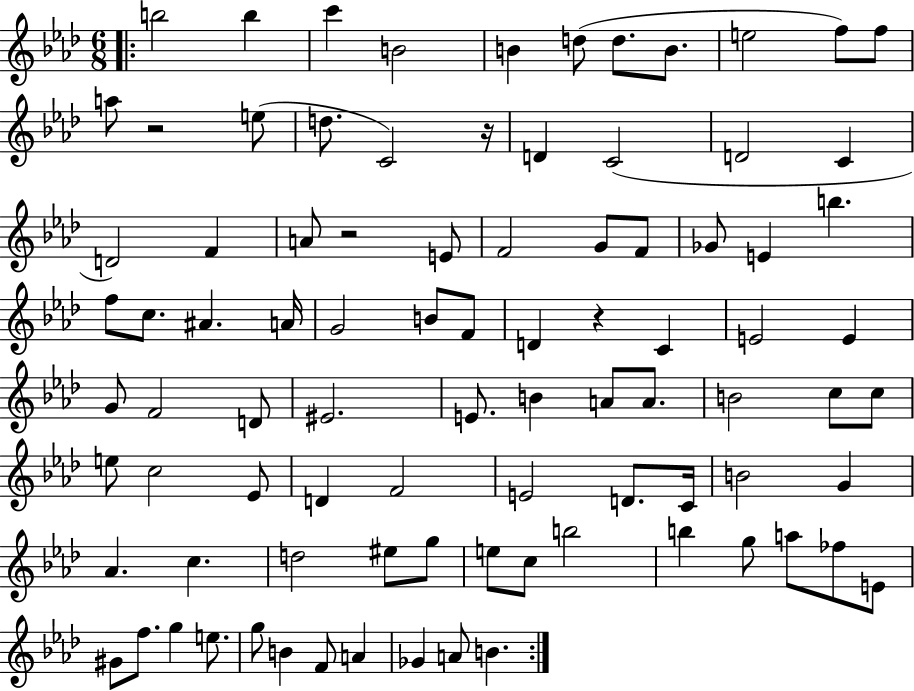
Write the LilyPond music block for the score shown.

{
  \clef treble
  \numericTimeSignature
  \time 6/8
  \key aes \major
  \repeat volta 2 { \bar ".|:" b''2 b''4 | c'''4 b'2 | b'4 d''8( d''8. b'8. | e''2 f''8) f''8 | \break a''8 r2 e''8( | d''8. c'2) r16 | d'4 c'2( | d'2 c'4 | \break d'2) f'4 | a'8 r2 e'8 | f'2 g'8 f'8 | ges'8 e'4 b''4. | \break f''8 c''8. ais'4. a'16 | g'2 b'8 f'8 | d'4 r4 c'4 | e'2 e'4 | \break g'8 f'2 d'8 | eis'2. | e'8. b'4 a'8 a'8. | b'2 c''8 c''8 | \break e''8 c''2 ees'8 | d'4 f'2 | e'2 d'8. c'16 | b'2 g'4 | \break aes'4. c''4. | d''2 eis''8 g''8 | e''8 c''8 b''2 | b''4 g''8 a''8 fes''8 e'8 | \break gis'8 f''8. g''4 e''8. | g''8 b'4 f'8 a'4 | ges'4 a'8 b'4. | }
}